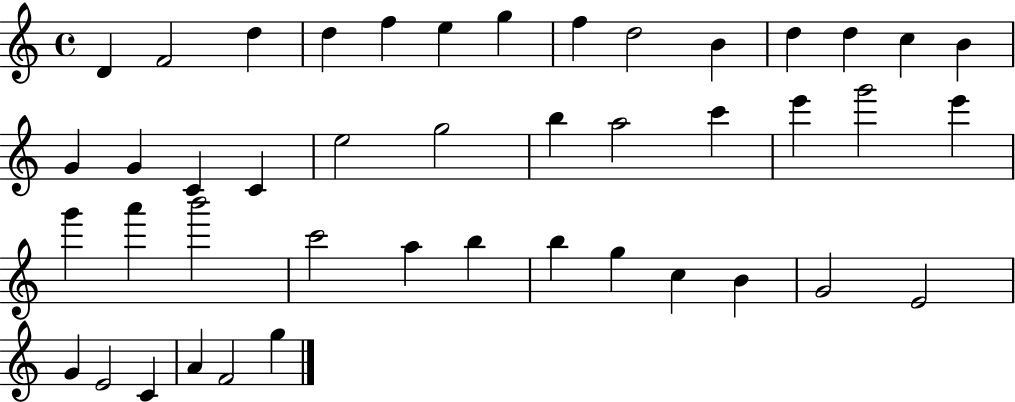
D4/q F4/h D5/q D5/q F5/q E5/q G5/q F5/q D5/h B4/q D5/q D5/q C5/q B4/q G4/q G4/q C4/q C4/q E5/h G5/h B5/q A5/h C6/q E6/q G6/h E6/q G6/q A6/q B6/h C6/h A5/q B5/q B5/q G5/q C5/q B4/q G4/h E4/h G4/q E4/h C4/q A4/q F4/h G5/q